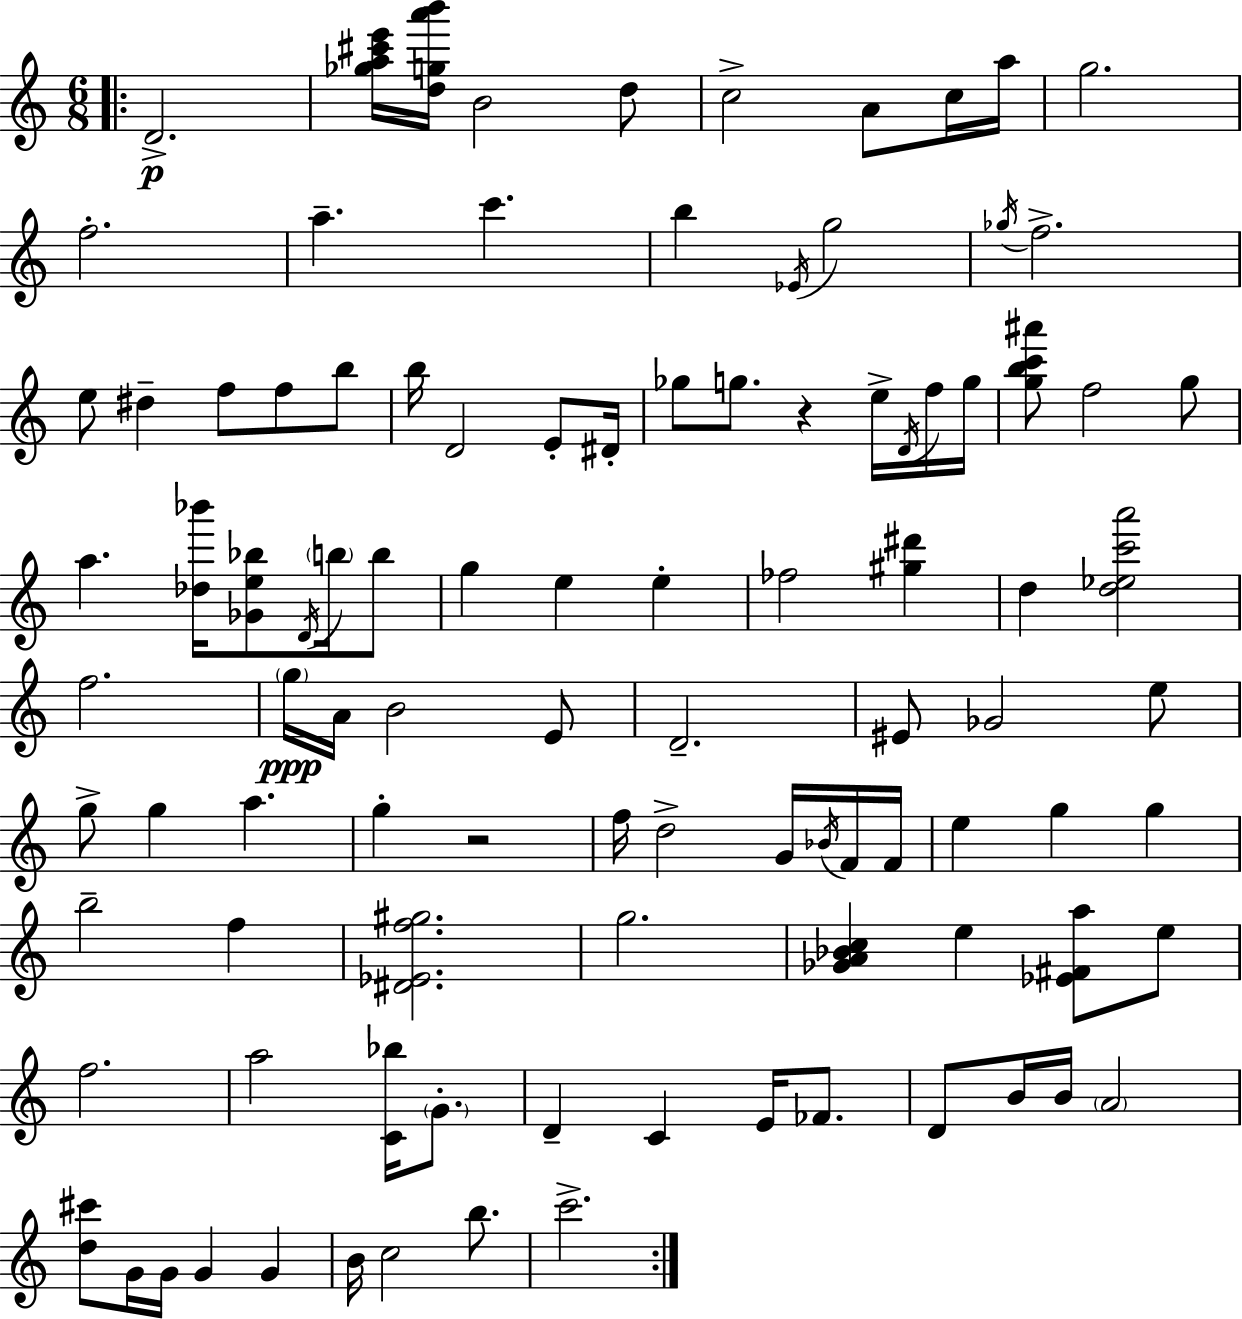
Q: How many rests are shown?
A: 2